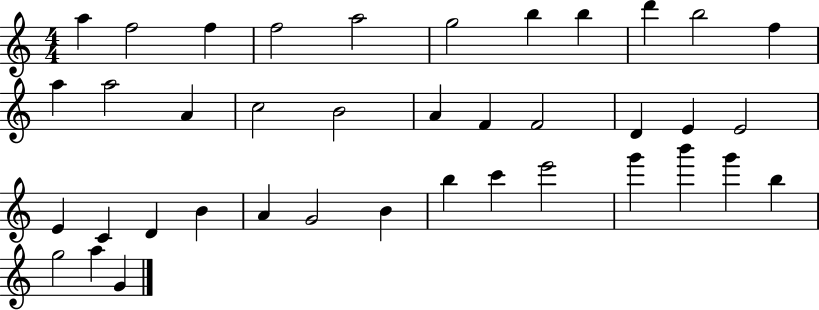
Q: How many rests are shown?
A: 0